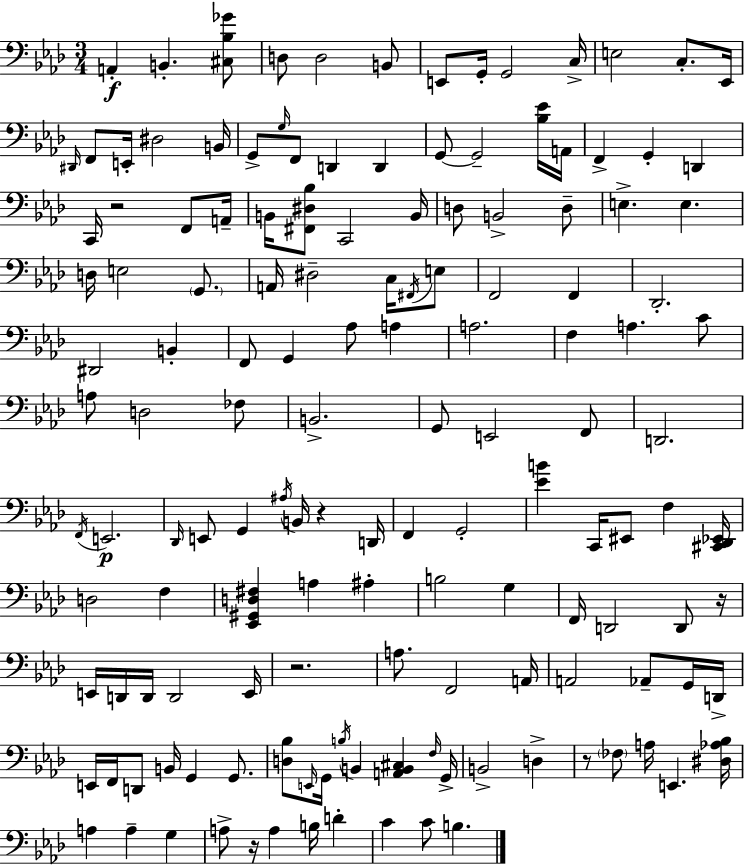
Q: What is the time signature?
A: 3/4